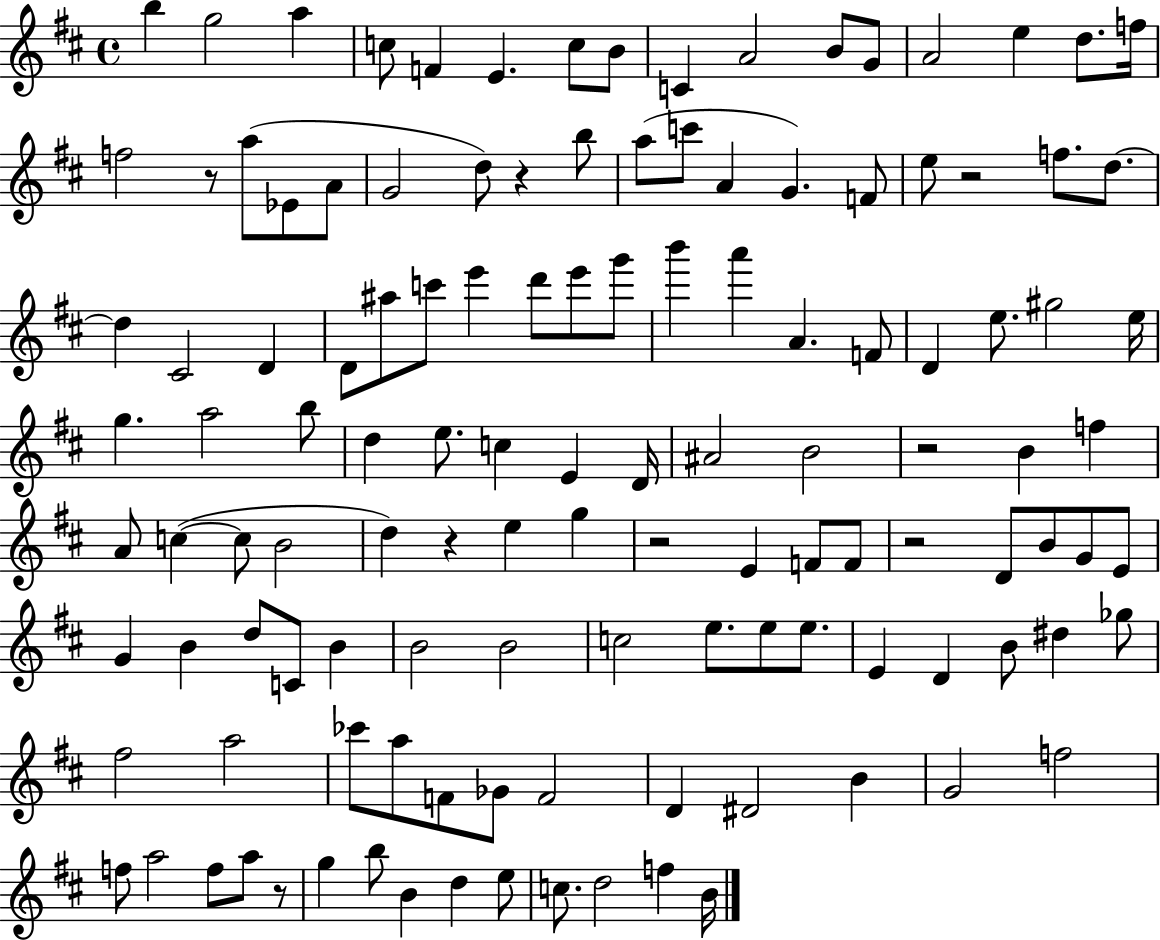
B5/q G5/h A5/q C5/e F4/q E4/q. C5/e B4/e C4/q A4/h B4/e G4/e A4/h E5/q D5/e. F5/s F5/h R/e A5/e Eb4/e A4/e G4/h D5/e R/q B5/e A5/e C6/e A4/q G4/q. F4/e E5/e R/h F5/e. D5/e. D5/q C#4/h D4/q D4/e A#5/e C6/e E6/q D6/e E6/e G6/e B6/q A6/q A4/q. F4/e D4/q E5/e. G#5/h E5/s G5/q. A5/h B5/e D5/q E5/e. C5/q E4/q D4/s A#4/h B4/h R/h B4/q F5/q A4/e C5/q C5/e B4/h D5/q R/q E5/q G5/q R/h E4/q F4/e F4/e R/h D4/e B4/e G4/e E4/e G4/q B4/q D5/e C4/e B4/q B4/h B4/h C5/h E5/e. E5/e E5/e. E4/q D4/q B4/e D#5/q Gb5/e F#5/h A5/h Cb6/e A5/e F4/e Gb4/e F4/h D4/q D#4/h B4/q G4/h F5/h F5/e A5/h F5/e A5/e R/e G5/q B5/e B4/q D5/q E5/e C5/e. D5/h F5/q B4/s